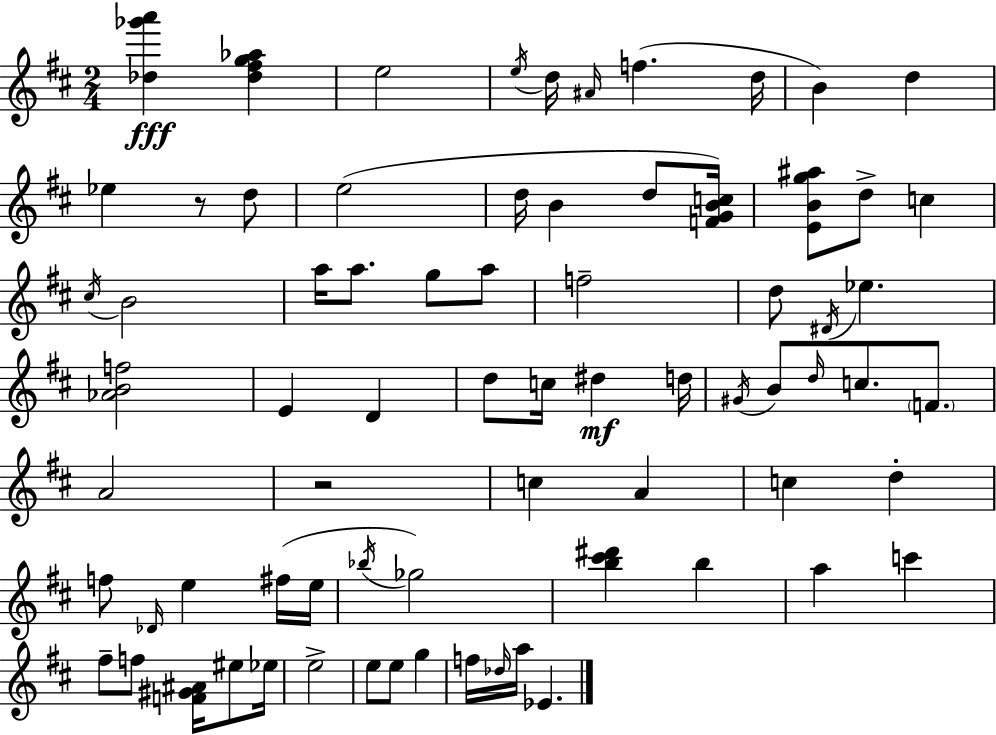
[Db5,Gb6,A6]/q [Db5,F#5,G5,Ab5]/q E5/h {E5/s} D5/s {A#4/s} F5/q. D5/s B4/q D5/q Eb5/q R/e D5/e E5/h D5/s B4/q D5/e [F4,G4,B4,C5]/s [E4,B4,G5,A#5]/e D5/e C5/q {C#5/s} B4/h A5/s A5/e. G5/e A5/e F5/h D5/e {D#4/s} Eb5/q. [Ab4,B4,F5]/h E4/q D4/q D5/e C5/s D#5/q D5/s {G#4/s} B4/e {D5/s} C5/e. F4/e. A4/h R/h C5/q A4/q C5/q D5/q F5/e {Db4/s} E5/q F#5/s E5/s {Bb5/s} Gb5/h [B5,C#6,D#6]/q B5/q A5/q C6/q F#5/e F5/e [F4,G#4,A#4]/s E#5/e Eb5/s E5/h E5/e E5/e G5/q F5/s {Db5/s} A5/s Eb4/q.